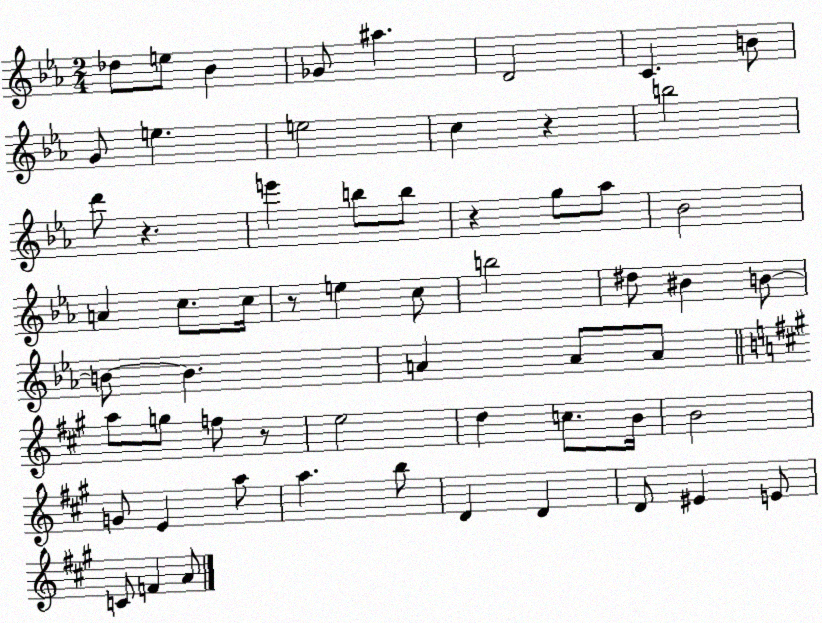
X:1
T:
M:2/4
L:1/8
K:Eb
_d =e B2 | _G ^a3 | D4 | C3 =B |
G =e3 | =e4 | c2 z2 | =b4 |
d' z3 | =e'2 =b =b | z2 g a | B4 |
=A2 c3/2 c/2 | z =e2 c | =b4 | ^d ^B2 =B- |
=B- =B3 | =A2 =A =A ||
K:A
a =g =f z | e4 | d2 =c3/2 B/2 | B4 |
=G E2 a | a3 b | D2 D2 | D ^E2 =E |
=C =F2 A |]